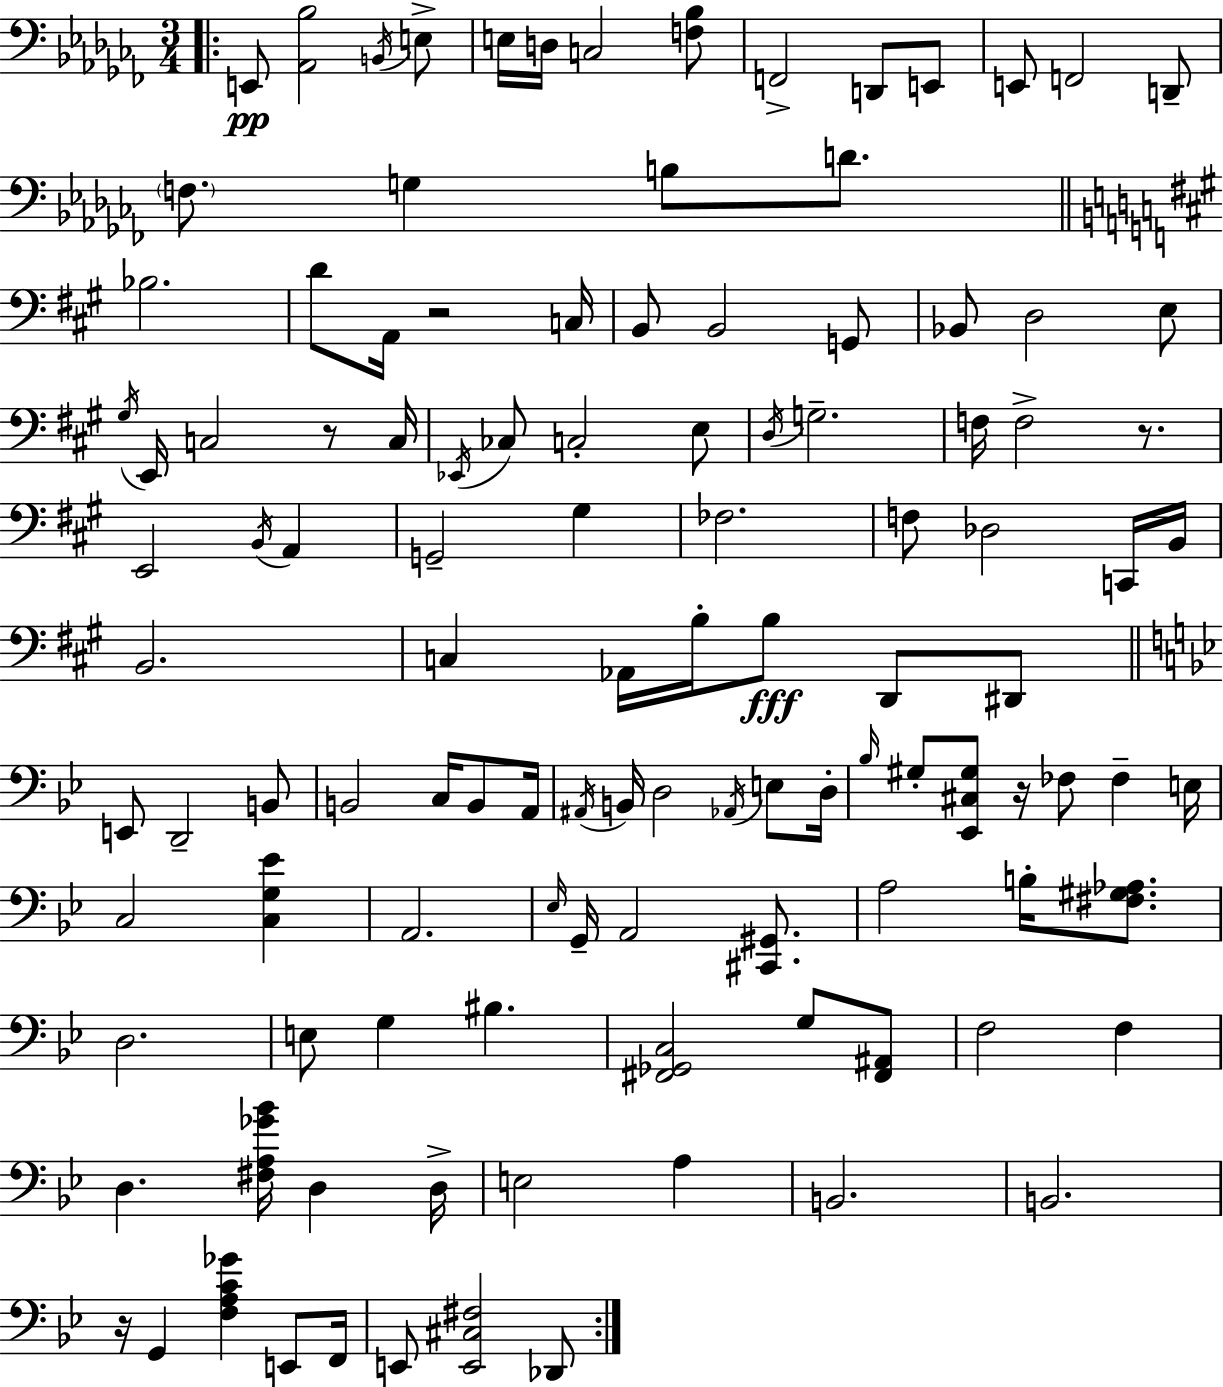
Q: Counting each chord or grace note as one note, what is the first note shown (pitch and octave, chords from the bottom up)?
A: E2